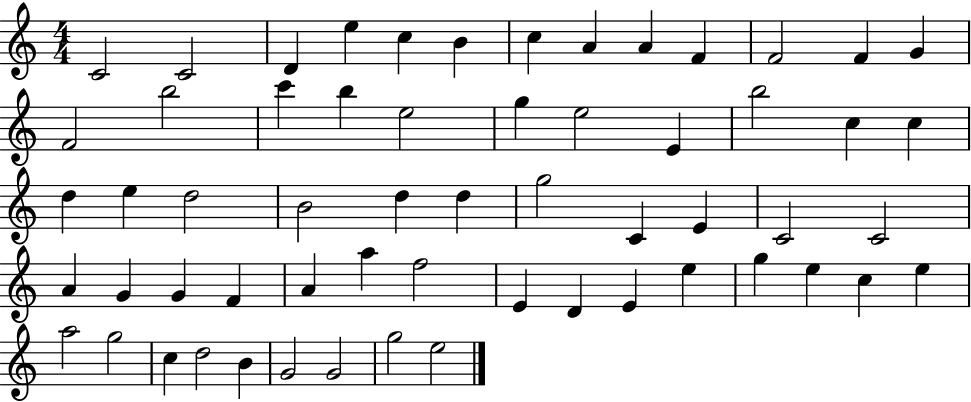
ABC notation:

X:1
T:
M:4/4
L:1/8
K:C
C4 C4 | D2 e2 c2 B2 | c2 A2 A2 F2 | F4 F2 G2 |
F4 b4 | c'2 b2 e4 | g2 e4 E2 | b4 c2 c2 |
d2 e2 d4 | B4 d2 d2 | g4 C2 E2 | C4 C4 |
A2 G2 G2 F2 | A2 a2 f4 | E2 D2 E2 e2 | g2 e2 c2 e2 |
a4 g4 | c2 d4 B2 | G4 G4 | g4 e4 |]